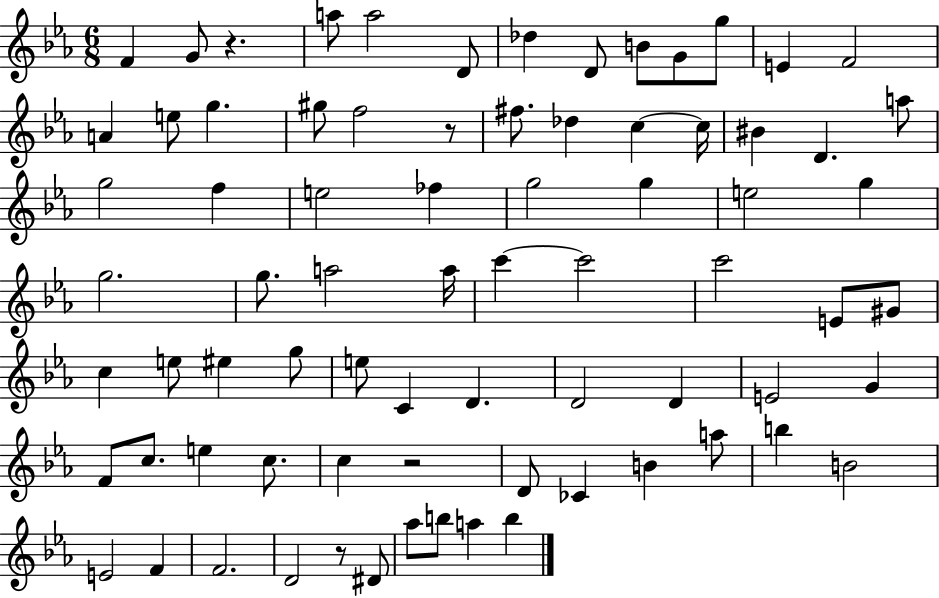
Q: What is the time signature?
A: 6/8